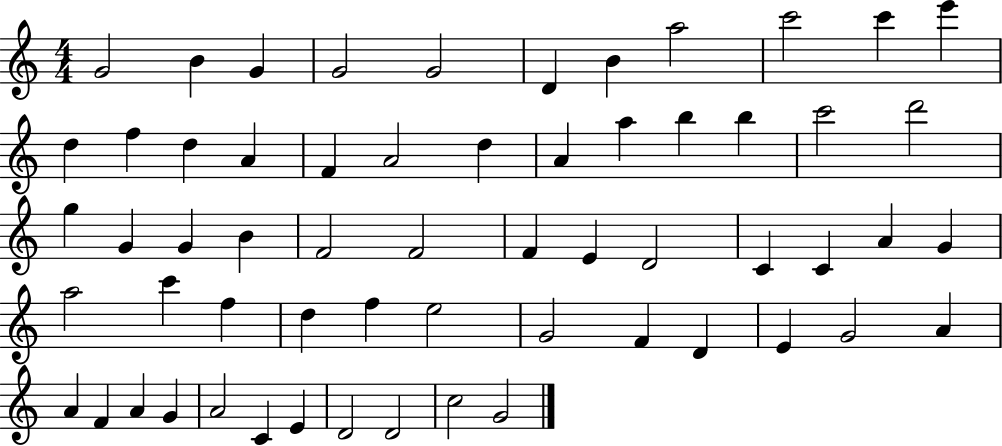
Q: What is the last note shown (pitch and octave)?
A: G4